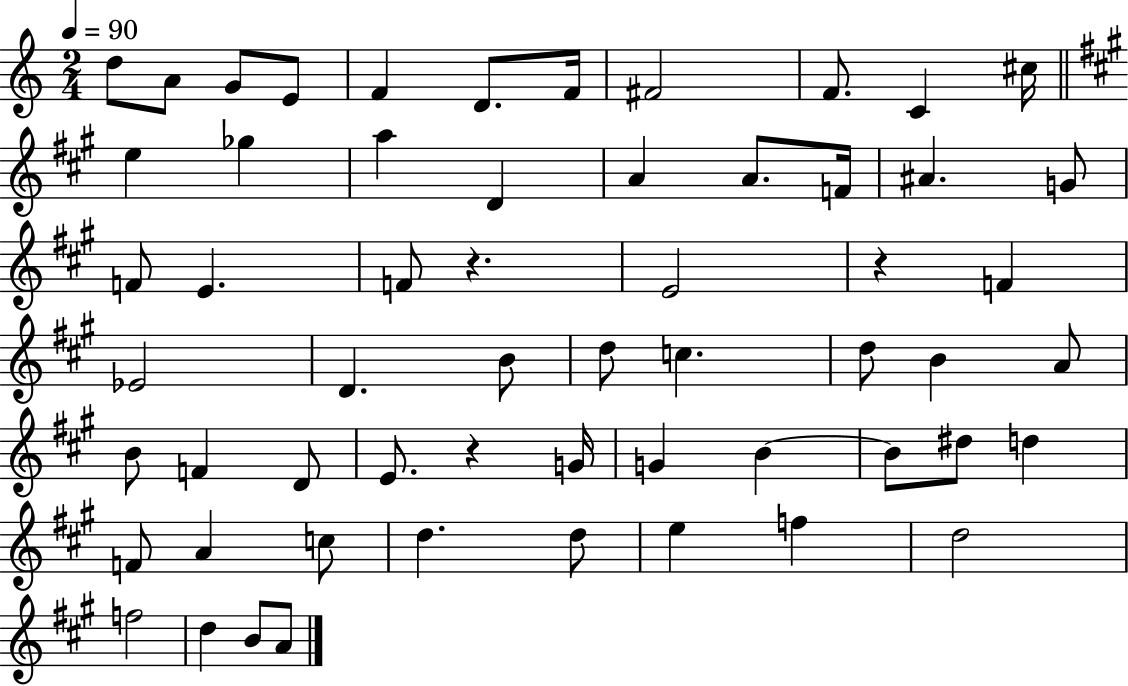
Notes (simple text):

D5/e A4/e G4/e E4/e F4/q D4/e. F4/s F#4/h F4/e. C4/q C#5/s E5/q Gb5/q A5/q D4/q A4/q A4/e. F4/s A#4/q. G4/e F4/e E4/q. F4/e R/q. E4/h R/q F4/q Eb4/h D4/q. B4/e D5/e C5/q. D5/e B4/q A4/e B4/e F4/q D4/e E4/e. R/q G4/s G4/q B4/q B4/e D#5/e D5/q F4/e A4/q C5/e D5/q. D5/e E5/q F5/q D5/h F5/h D5/q B4/e A4/e